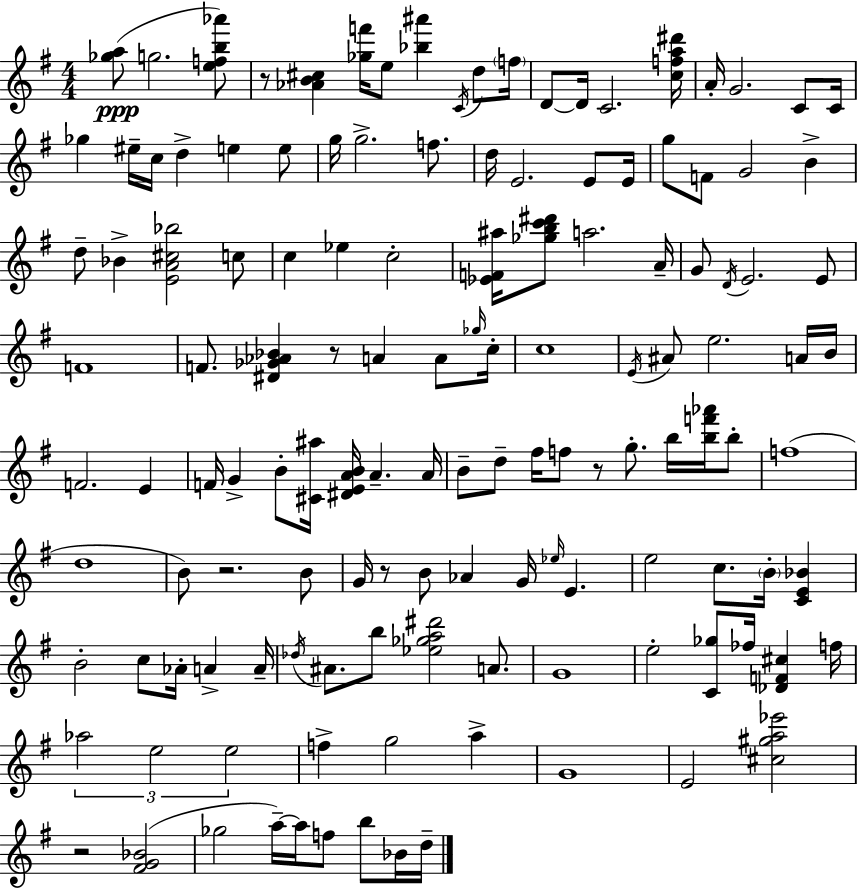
{
  \clef treble
  \numericTimeSignature
  \time 4/4
  \key g \major
  <ges'' a''>8(\ppp g''2. <e'' f'' b'' aes'''>8) | r8 <aes' b' cis''>4 <ges'' f'''>16 e''8 <bes'' ais'''>4 \acciaccatura { c'16 } d''8 \parenthesize f''16 | d'8~ d'16 c'2. <c'' f'' a'' dis'''>16 | a'16-. g'2. c'8 c'16 | \break ges''4 eis''16-- c''16 d''4-> e''4 e''8 | g''16 g''2.-> f''8. | d''16 e'2. e'8 e'16 | g''8 f'8 g'2 b'4-> | \break d''8-- bes'4-> <e' a' cis'' bes''>2 c''8 | c''4 ees''4 c''2-. | <ees' f' ais''>16 <ges'' b'' c''' dis'''>8 a''2. a'16-- | g'8 \acciaccatura { d'16 } e'2. e'8 | \break f'1 | f'8. <dis' ges' aes' bes'>4 r8 a'4 a'8 \grace { ges''16 } c''16-. | c''1 | \acciaccatura { e'16 } ais'8 e''2. a'16 b'16 | \break f'2. e'4 | f'16 g'4-> b'8-. <cis' ais''>16 <dis' e' a' b'>16 a'4.-- a'16 | b'8-- d''8-- fis''16 f''8 r8 g''8.-. b''16 <b'' f''' aes'''>16 b''8-. | f''1( | \break d''1 | b'8) r2. b'8 | g'16 r8 b'8 aes'4 g'16 \grace { ees''16 } e'4. | e''2 c''8. \parenthesize b'16-. <c' e' bes'>4 | \break b'2-. c''8 aes'16-. a'4-> a'16-- | \acciaccatura { des''16 } ais'8. b''8 <ees'' ges'' a'' dis'''>2 a'8. | g'1 | e''2-. <c' ges''>8 fes''16 <des' f' cis''>4 f''16 | \break \tuplet 3/2 { aes''2 e''2 e''2 } | f''4-> g''2 a''4-> | g'1 | e'2 <cis'' gis'' a'' ees'''>2 | \break r2 <fis' g' bes'>2( | ges''2 a''16--~) a''16 f''8 b''8 bes'16 d''16-- | \bar "|."
}